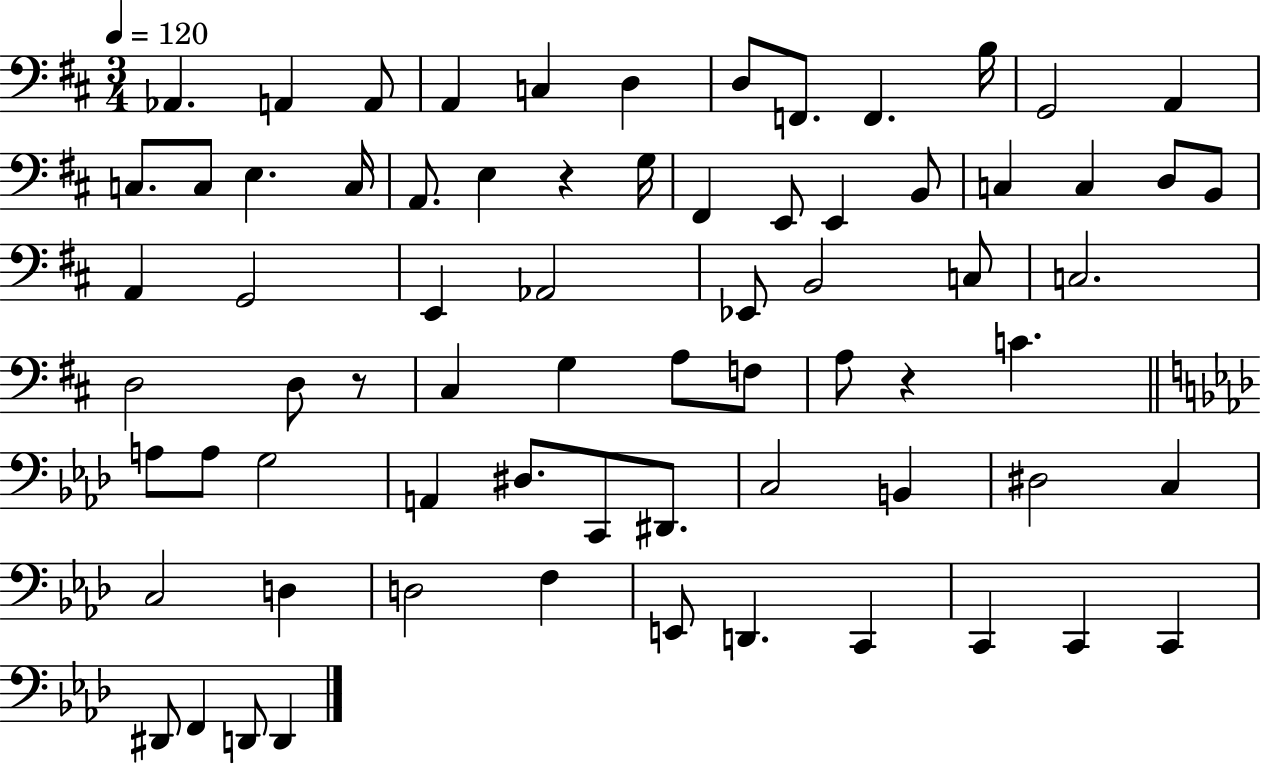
Ab2/q. A2/q A2/e A2/q C3/q D3/q D3/e F2/e. F2/q. B3/s G2/h A2/q C3/e. C3/e E3/q. C3/s A2/e. E3/q R/q G3/s F#2/q E2/e E2/q B2/e C3/q C3/q D3/e B2/e A2/q G2/h E2/q Ab2/h Eb2/e B2/h C3/e C3/h. D3/h D3/e R/e C#3/q G3/q A3/e F3/e A3/e R/q C4/q. A3/e A3/e G3/h A2/q D#3/e. C2/e D#2/e. C3/h B2/q D#3/h C3/q C3/h D3/q D3/h F3/q E2/e D2/q. C2/q C2/q C2/q C2/q D#2/e F2/q D2/e D2/q